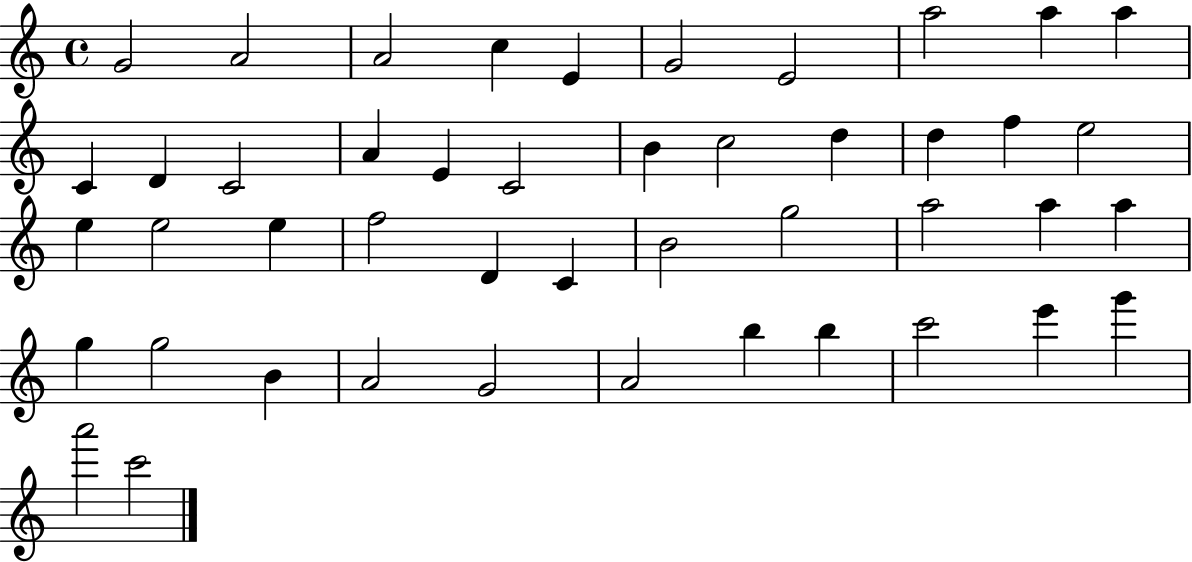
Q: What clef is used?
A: treble